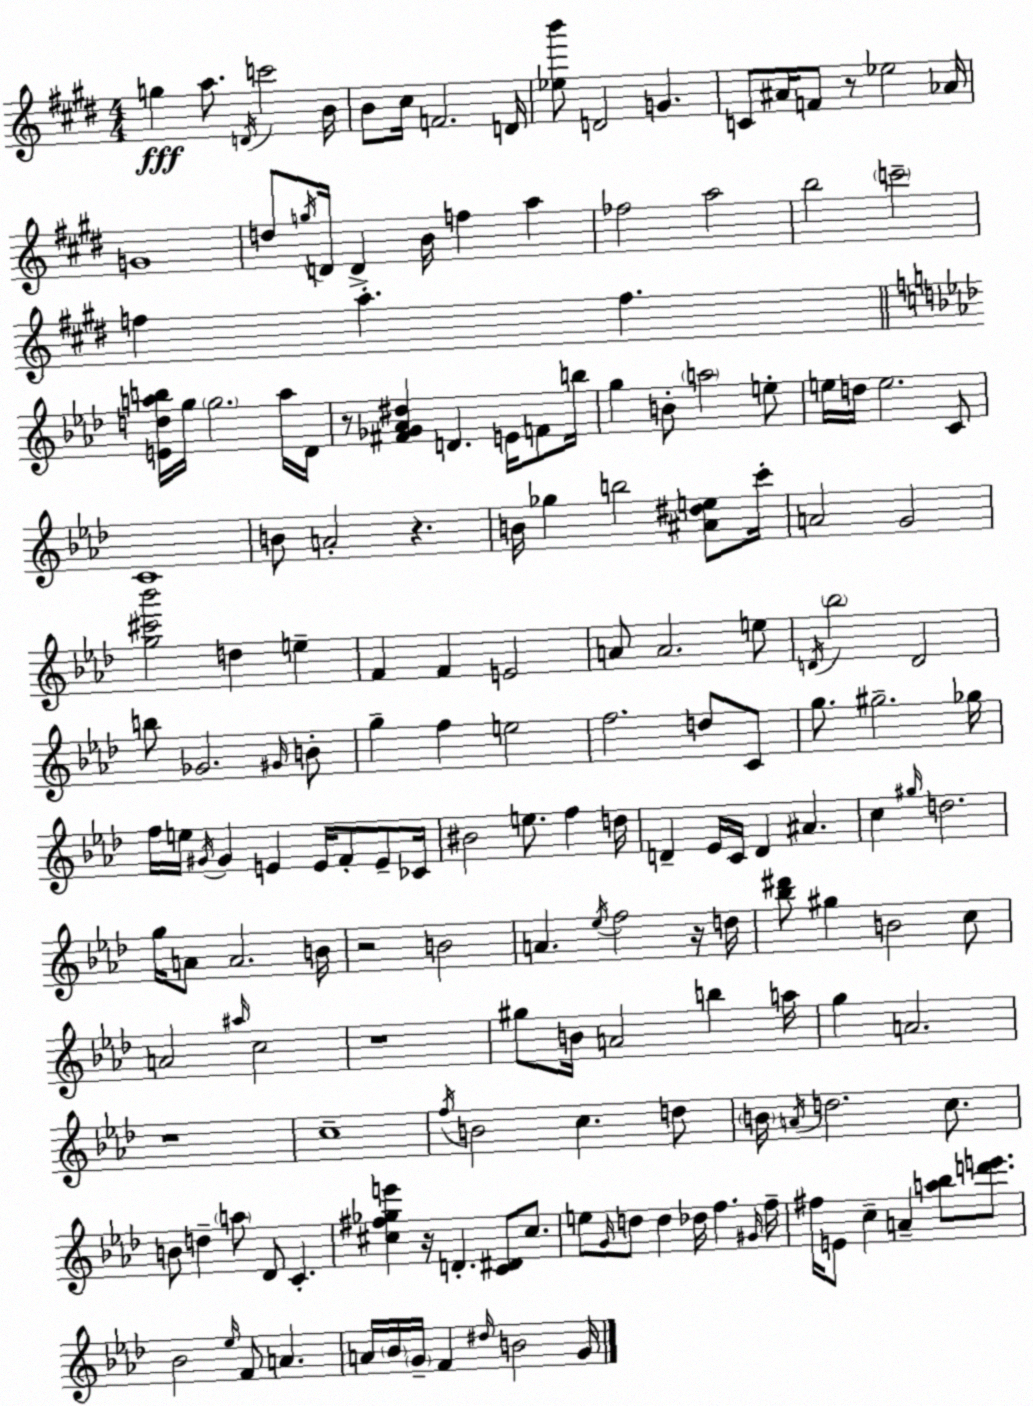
X:1
T:
M:4/4
L:1/8
K:E
!fff!=g2 a3/2 {/=D/2} =c'4 B/2 | B c/2 =F6 =D/2 | [_eb'] =D4 =G3 | =C ^A/2 =F z _e4 _A/2 |
=G8 | =d {/=g/2} =D/2 !accent!=D2 B/2 =f2 a2 | _f4 a4 | b4 !tenuto!=c'4 |
=f2 .a3 =f3 ||
K:Ab
[=E=d=a=b]/2 g/2 g6 =a/2 _D/2 | z [^F_GA^d]2 =D3 =E/2 =F =b/2 | g2 .=B =a4 .=e | =e/2 =d/2 =e6 C |
C8 | =B .=A4 z3 | =B/2 _g2 =b4 [^A^d=e] .c'/2 | =A4 G4 |
[g^c'b']4 =d2 !tenuto!=e2 | F2 F2 =E4 | =A =A6 =e | {/=D/2} b4 =D4 |
=b _G6 {^G/2} .=B | !tenuto!g2 f2 =e4 | f6 =d C | g3/2 !tenuto!^g6 _g/2 |
f/2 =e/2 {/^G/2} ^G2 =E2 =E/2 .F !tenuto!=E _C/2 | ^B4 =e3/2 f2 =d/2 | !tenuto!=D2 E/2 C/2 =D2 ^A3 | c2 {^g/2} =d6 |
g/2 =A =A6 =B/2 | z4 =B4 | =A3 {/e/2} f4 z/2 =d/2 | [b^d'] ^g2 =B4 c |
=A4 {^a/2} c4 | z8 | ^g =B/2 =A4 =b2 =a/2 | g2 =A6 |
z8 | !tenuto!c8 | {/f/2} =B4 c3 =d | =B/2 {/=A/2} =d6 c3/2 |
=B !tenuto!=d2 =a _D .C3 | [^c^f_g=e']2 z/2 .=D3 [=C^D] ^c3/2 | =e {G/2} =d =d2 _d/2 f3 {^G/2} !tenuto!f/2 | ^f/2 =E !tenuto!c2 !tenuto!=A2 [=ab] [=d'=e']3/2 |
B4 {e/2} F =A3 | =A/2 B/2 !tenuto!G/2 F2 {^d/2} =B4 G/2 |]